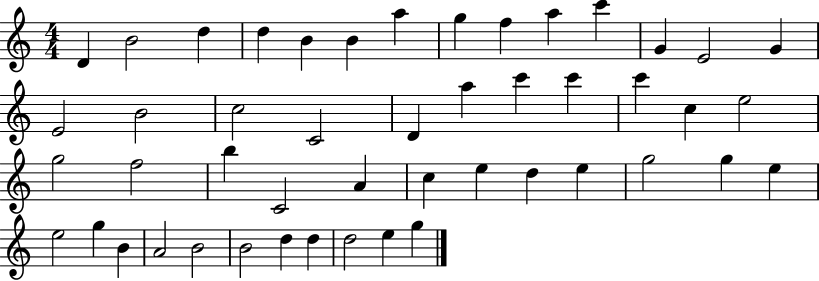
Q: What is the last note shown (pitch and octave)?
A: G5